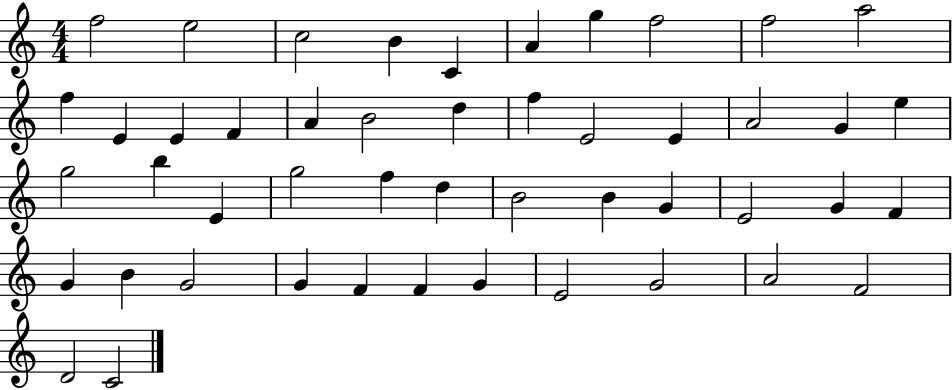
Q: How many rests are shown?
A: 0